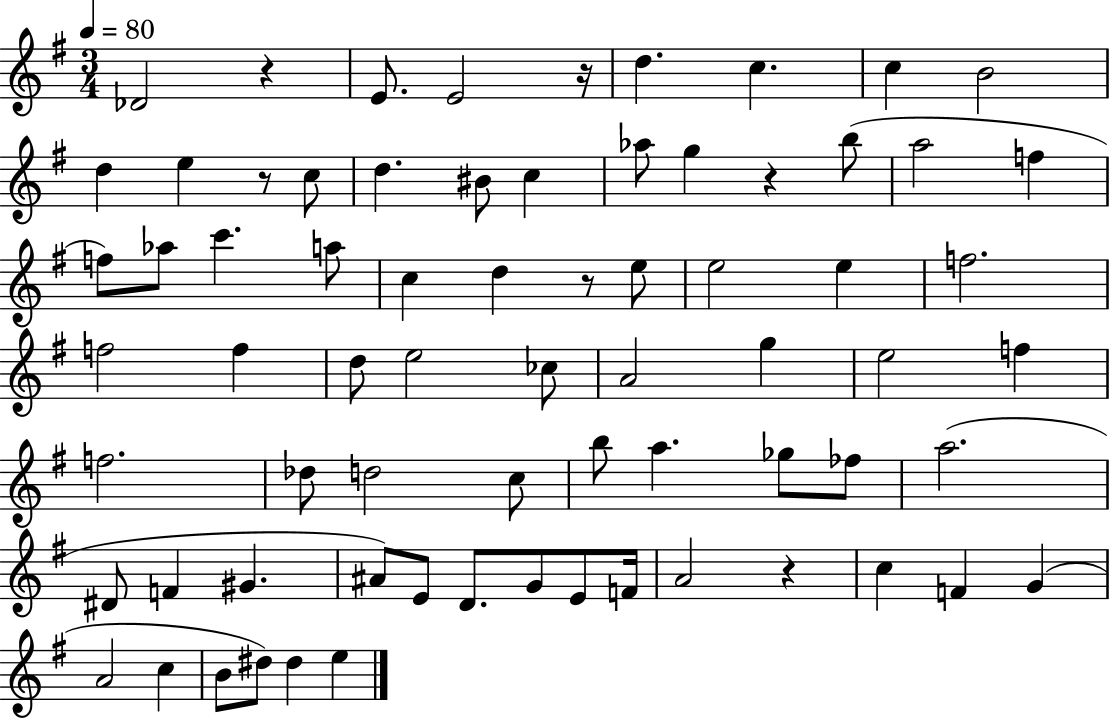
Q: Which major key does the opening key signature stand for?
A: G major